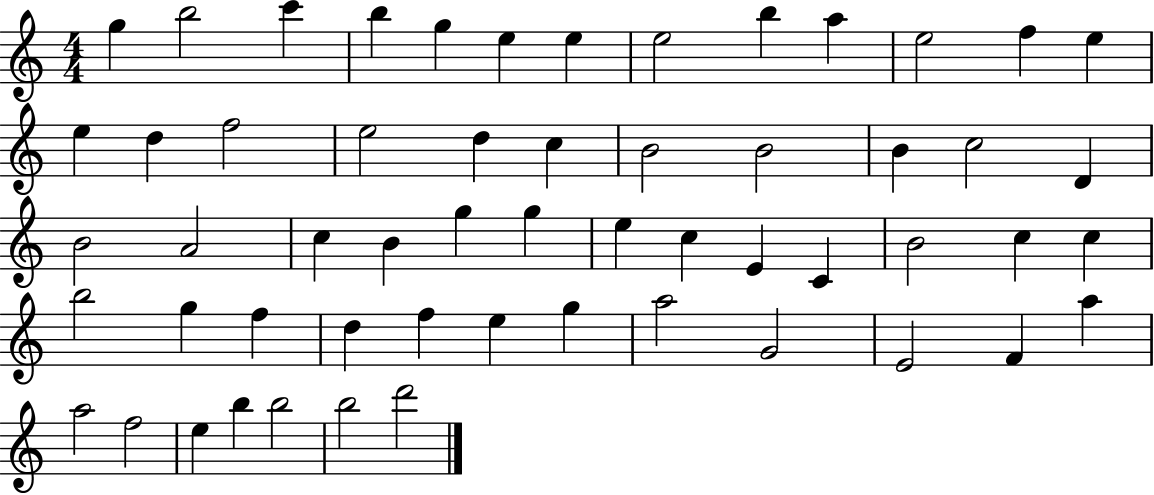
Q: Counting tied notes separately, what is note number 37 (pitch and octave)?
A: C5